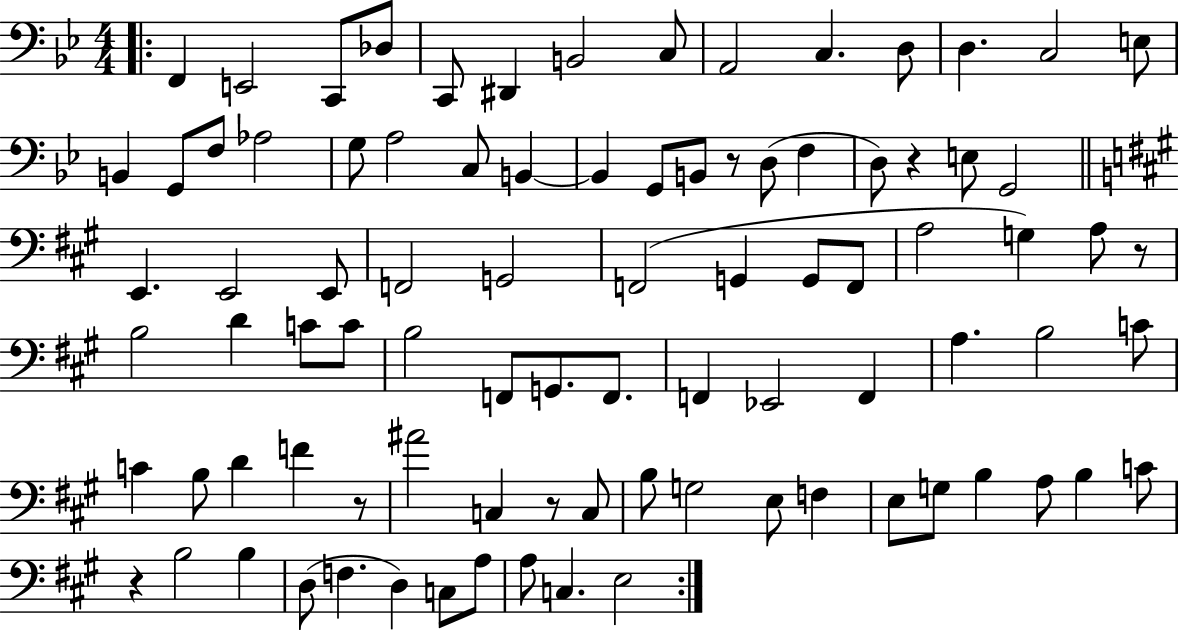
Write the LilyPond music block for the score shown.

{
  \clef bass
  \numericTimeSignature
  \time 4/4
  \key bes \major
  \repeat volta 2 { \bar ".|:" f,4 e,2 c,8 des8 | c,8 dis,4 b,2 c8 | a,2 c4. d8 | d4. c2 e8 | \break b,4 g,8 f8 aes2 | g8 a2 c8 b,4~ | b,4 g,8 b,8 r8 d8( f4 | d8) r4 e8 g,2 | \break \bar "||" \break \key a \major e,4. e,2 e,8 | f,2 g,2 | f,2( g,4 g,8 f,8 | a2 g4) a8 r8 | \break b2 d'4 c'8 c'8 | b2 f,8 g,8. f,8. | f,4 ees,2 f,4 | a4. b2 c'8 | \break c'4 b8 d'4 f'4 r8 | ais'2 c4 r8 c8 | b8 g2 e8 f4 | e8 g8 b4 a8 b4 c'8 | \break r4 b2 b4 | d8( f4. d4) c8 a8 | a8 c4. e2 | }
}